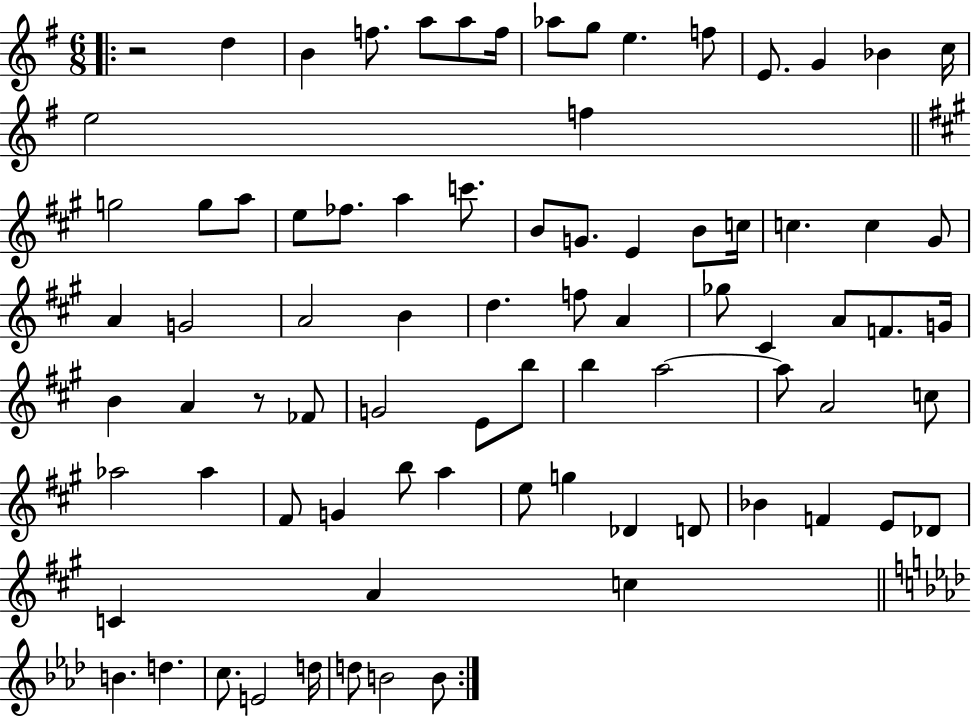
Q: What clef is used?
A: treble